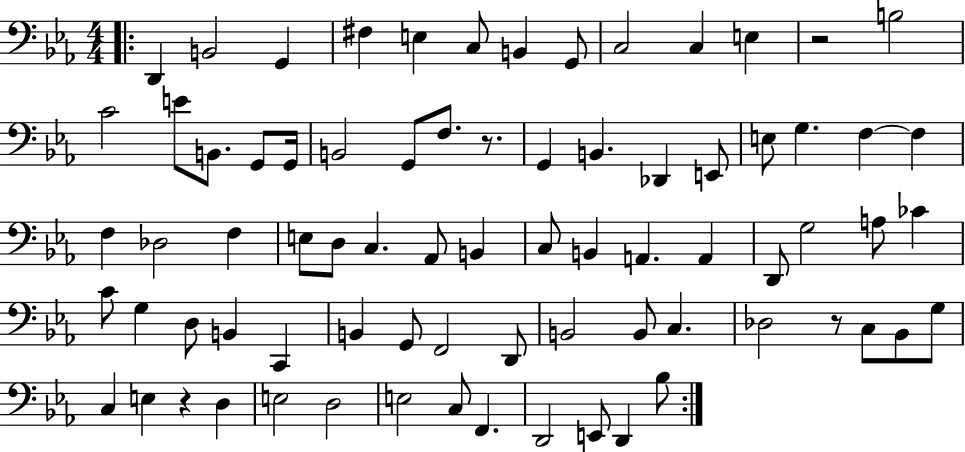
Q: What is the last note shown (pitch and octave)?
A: Bb3